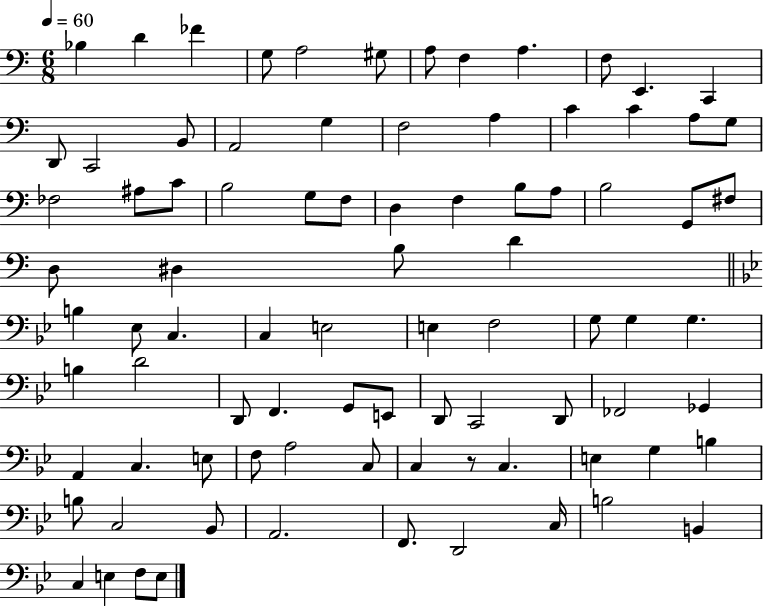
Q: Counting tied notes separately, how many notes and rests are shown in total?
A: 86